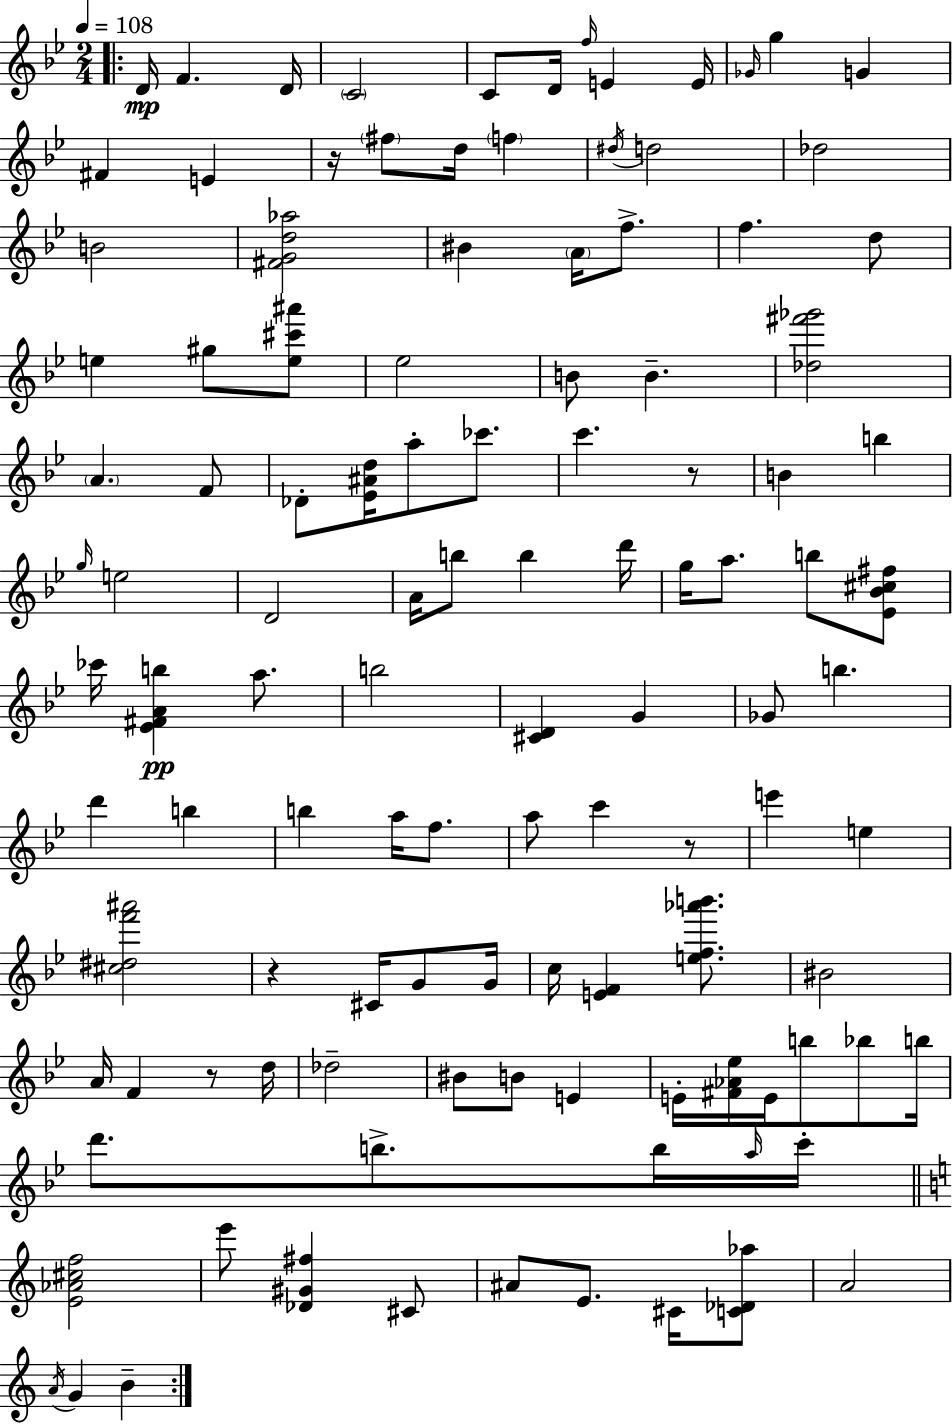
{
  \clef treble
  \numericTimeSignature
  \time 2/4
  \key g \minor
  \tempo 4 = 108
  \repeat volta 2 { \bar ".|:" d'16\mp f'4. d'16 | \parenthesize c'2 | c'8 d'16 \grace { f''16 } e'4 e'16 | \grace { ges'16 } g''4 g'4 | \break fis'4 e'4 | r16 \parenthesize fis''8 d''16 \parenthesize f''4 | \acciaccatura { dis''16 } d''2 | des''2 | \break b'2 | <fis' g' d'' aes''>2 | bis'4 \parenthesize a'16 f''8.-> | f''4. d''8 | \break e''4 gis''8 <e'' cis''' ais'''>8 | ees''2 | b'8 b'4.-- | <des'' fis''' ges'''>2 | \break \parenthesize a'4. f'8 | des'8-. <ees' ais' d''>16 a''8-. ces'''8. | c'''4. r8 | b'4 b''4 | \break \grace { g''16 } e''2 | d'2 | a'16 b''8 b''4 d'''16 | g''16 a''8. b''8 <ees' bes' cis'' fis''>8 | \break ces'''16 <ees' fis' a' b''>4\pp a''8. | b''2 | <cis' d'>4 g'4 | ges'8 b''4. | \break d'''4 b''4 | b''4 a''16 f''8. | a''8 c'''4 r8 | e'''4 e''4 | \break <cis'' dis'' f''' ais'''>2 | r4 cis'16 g'8 g'16 | c''16 <e' f'>4 <e'' f'' aes''' b'''>8. | bis'2 | \break a'16 f'4 r8 d''16 | des''2-- | bis'8 b'8 e'4 | e'16-. <fis' aes' ees''>16 e'16 b''8 bes''8 b''16 | \break d'''8. b''8.-> b''16 \grace { a''16 } c'''16-. | \bar "||" \break \key c \major <e' aes' cis'' f''>2 | e'''8 <des' gis' fis''>4 cis'8 | ais'8 e'8. cis'16 <c' des' aes''>8 | a'2 | \break \acciaccatura { a'16 } g'4 b'4-- | }
}